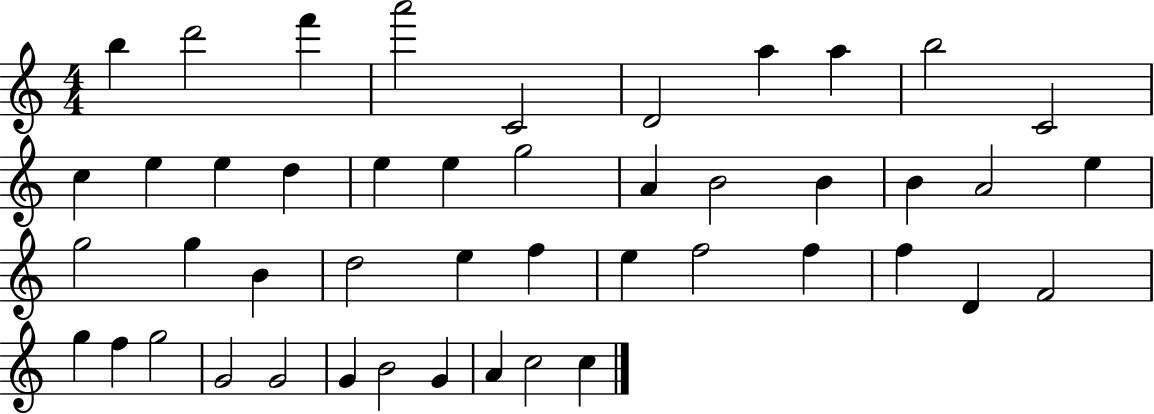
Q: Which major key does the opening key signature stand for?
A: C major